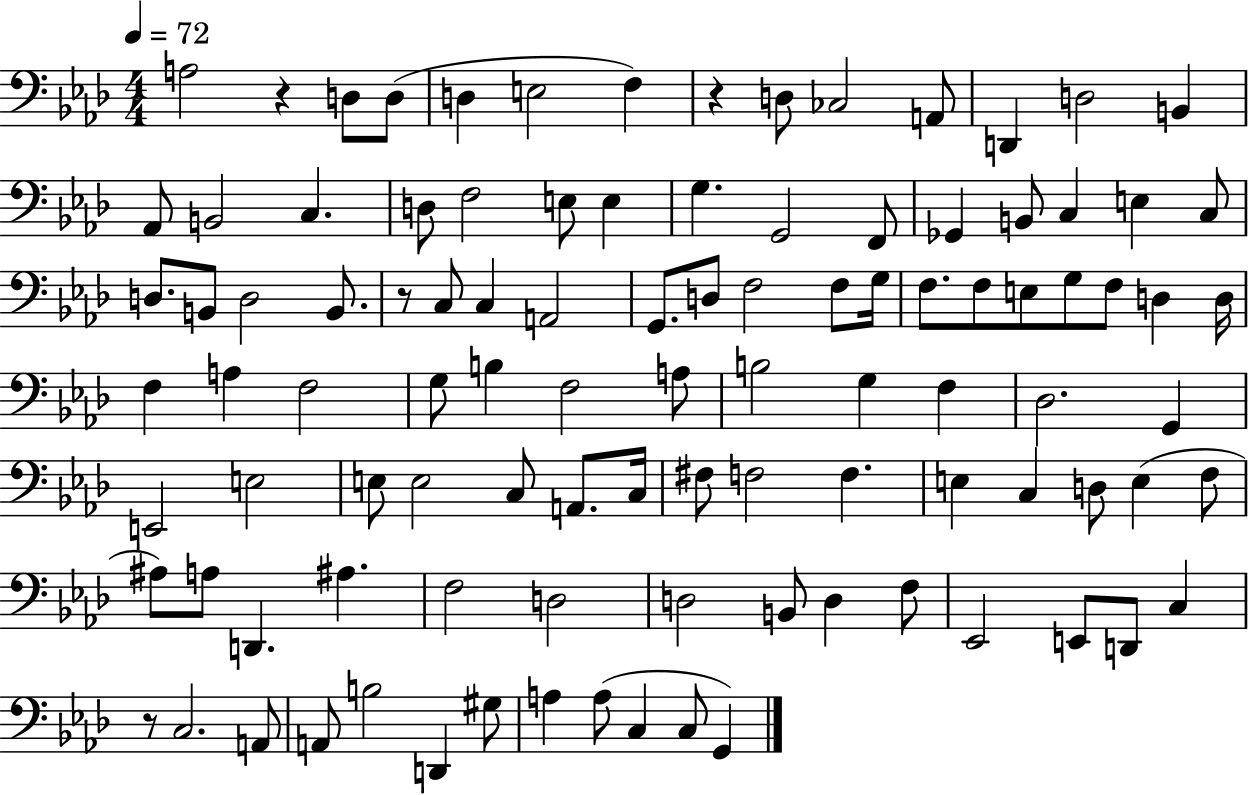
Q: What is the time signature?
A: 4/4